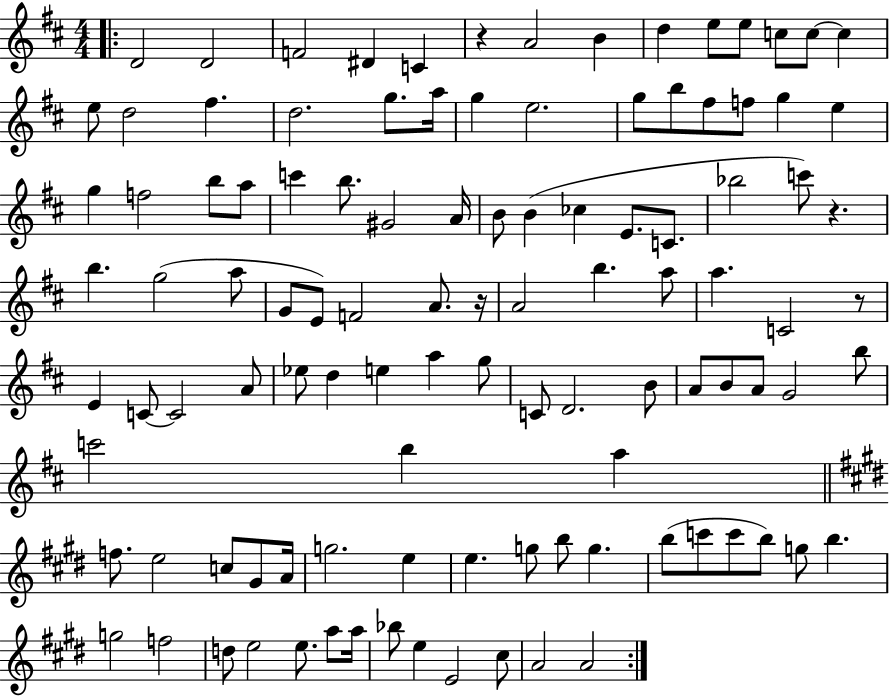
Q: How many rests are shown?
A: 4